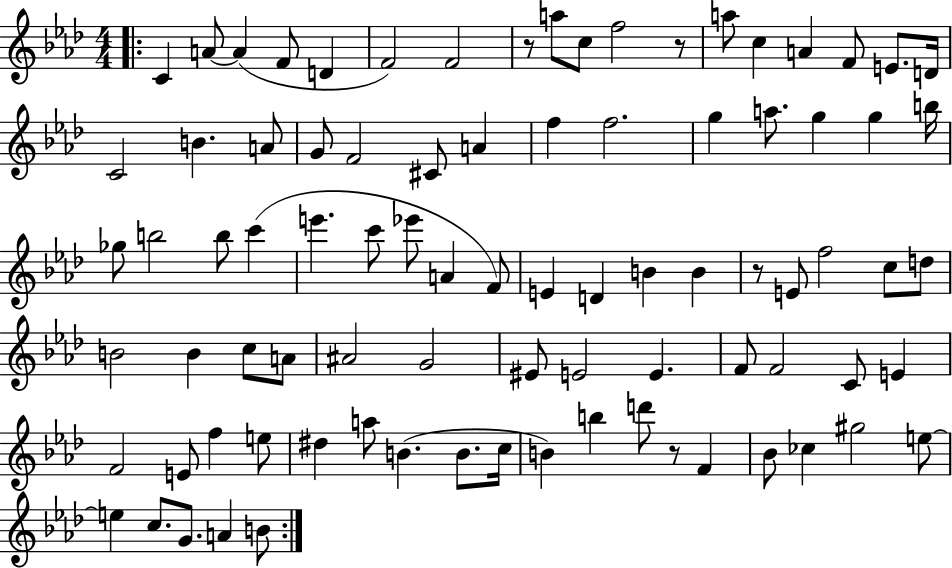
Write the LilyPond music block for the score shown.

{
  \clef treble
  \numericTimeSignature
  \time 4/4
  \key aes \major
  \repeat volta 2 { \bar ".|:" c'4 a'8~ a'4( f'8 d'4 | f'2) f'2 | r8 a''8 c''8 f''2 r8 | a''8 c''4 a'4 f'8 e'8. d'16 | \break c'2 b'4. a'8 | g'8 f'2 cis'8 a'4 | f''4 f''2. | g''4 a''8. g''4 g''4 b''16 | \break ges''8 b''2 b''8 c'''4( | e'''4. c'''8 ees'''8 a'4 f'8) | e'4 d'4 b'4 b'4 | r8 e'8 f''2 c''8 d''8 | \break b'2 b'4 c''8 a'8 | ais'2 g'2 | eis'8 e'2 e'4. | f'8 f'2 c'8 e'4 | \break f'2 e'8 f''4 e''8 | dis''4 a''8 b'4.( b'8. c''16 | b'4) b''4 d'''8 r8 f'4 | bes'8 ces''4 gis''2 e''8~ | \break e''4 c''8. g'8. a'4 b'8 | }
}